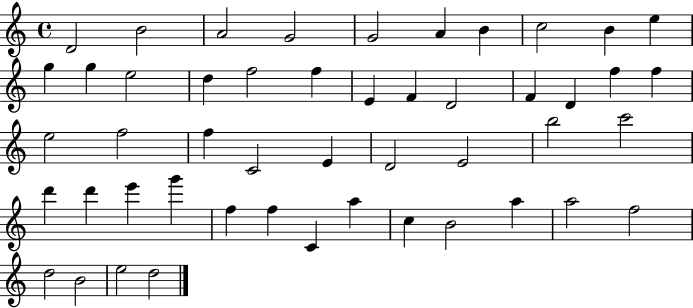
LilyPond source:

{
  \clef treble
  \time 4/4
  \defaultTimeSignature
  \key c \major
  d'2 b'2 | a'2 g'2 | g'2 a'4 b'4 | c''2 b'4 e''4 | \break g''4 g''4 e''2 | d''4 f''2 f''4 | e'4 f'4 d'2 | f'4 d'4 f''4 f''4 | \break e''2 f''2 | f''4 c'2 e'4 | d'2 e'2 | b''2 c'''2 | \break d'''4 d'''4 e'''4 g'''4 | f''4 f''4 c'4 a''4 | c''4 b'2 a''4 | a''2 f''2 | \break d''2 b'2 | e''2 d''2 | \bar "|."
}